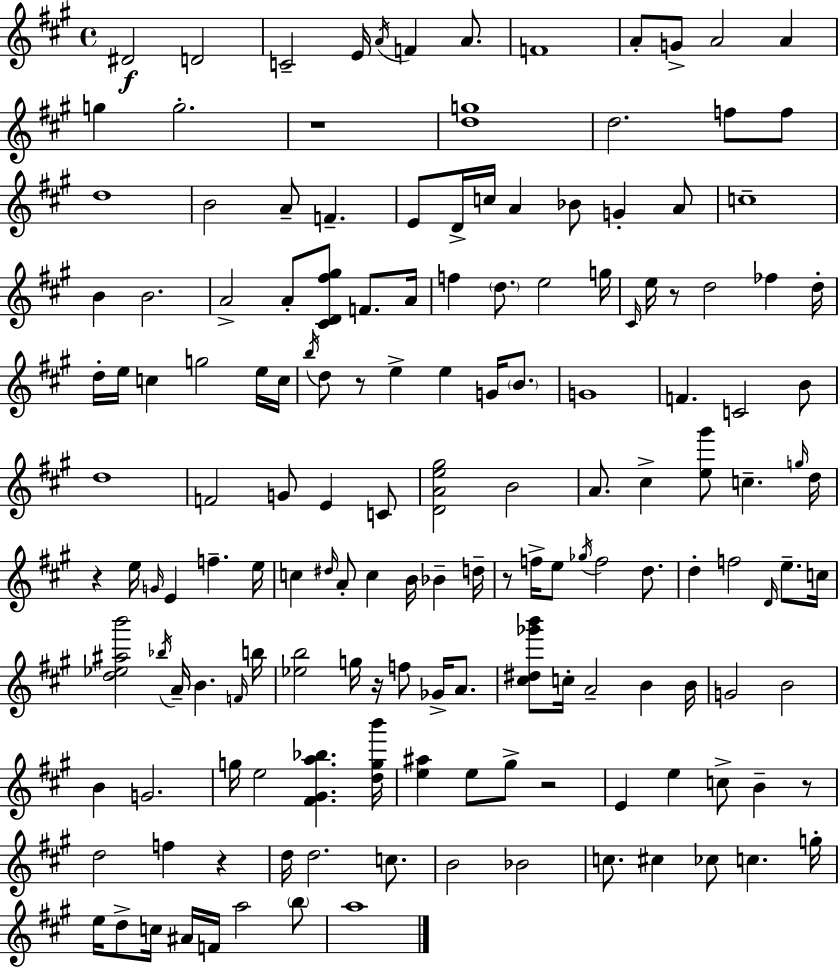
X:1
T:
M:C
L:1/8
K:A
!f!^D4 =D4 | !tenuto!=C4 E/2 {/A/2} =F2 A3/2 | =F8 | .A !accent!=G A4 A2 |
=g2 .=g6 | z8 | [d=g]8 | d6 =f =f |
d8 | B4 !tenuto!A !tenuto!=F3 | E !accent!D/2 =c/2 A2 _B .=G2 A | !tenuto!=c8 |
B2 B6 | !accent!A4 .A [CDfg] =F3/2 A/2 | =f2 d3/2 e4 =g/2 | {C/2} e/2 z d4 _f2 .d/2 |
.d/2 e/2 =c2 =g4 e/2 =c/2 | {/b/2} d z !accent!e2 e2 =G/2 B3/2 | =G8 | =F3 =C4 B |
d8 | =F4 =G E2 =C | [DAeg]4 B4 | A3/2 !accent!c2 [eg'] !tenuto!=c3 {=g/2} d/2 |
z2 e/2 {=G/2} E2 !tenuto!=f3 e/2 | =c2 {^d/2} .A =c2 B/2 !tenuto!_B2 !tenuto!=d/2 | z !accent!=f/2 e {/_g/2} =f4 d3/2 | .d2 =f4 {D/2} !tenuto!e3/2 =c/2 |
[d_e^ab']4 {/_b/2} !tenuto!=A/2 =B3 {=F/2} =b/2 | [_eb]4 =g/2 z/2 =f !accent!_G/2 A3/2 | [c^d_g'b'] .=c/2 !tenuto!A4 B2 B/2 | =G4 B4 |
B2 =G6 | =g/2 e4 [F^Ga_b]3 [d=g=b']/2 | [e^a]2 e !accent!g z4 | E2 e2 !accent!=c !tenuto!B2 z |
d4 =f2 z2 | d/2 d6 =c3/2 | B4 _B4 | =c3/2 ^c2 _c =c3 .=g/2 |
e/2 !accent!d =c/2 ^A/2 =F/2 =a4 b | a8 |]